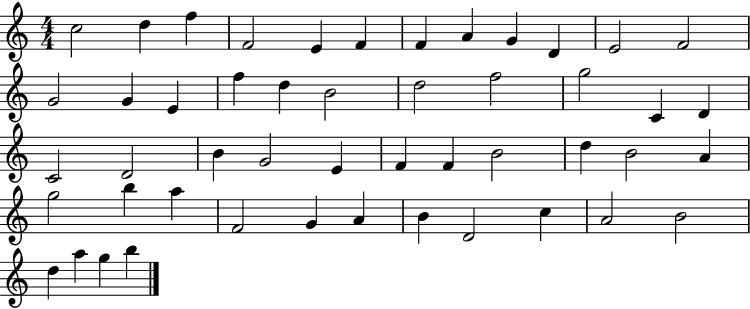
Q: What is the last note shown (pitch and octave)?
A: B5